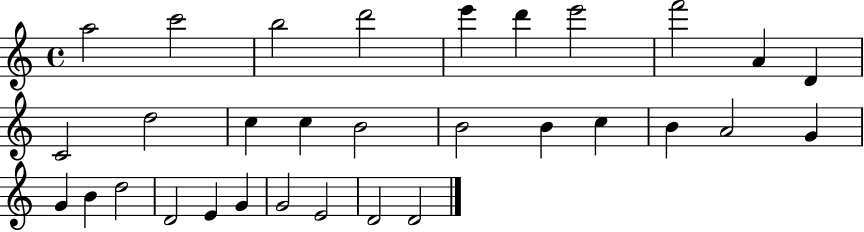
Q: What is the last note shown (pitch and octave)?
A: D4